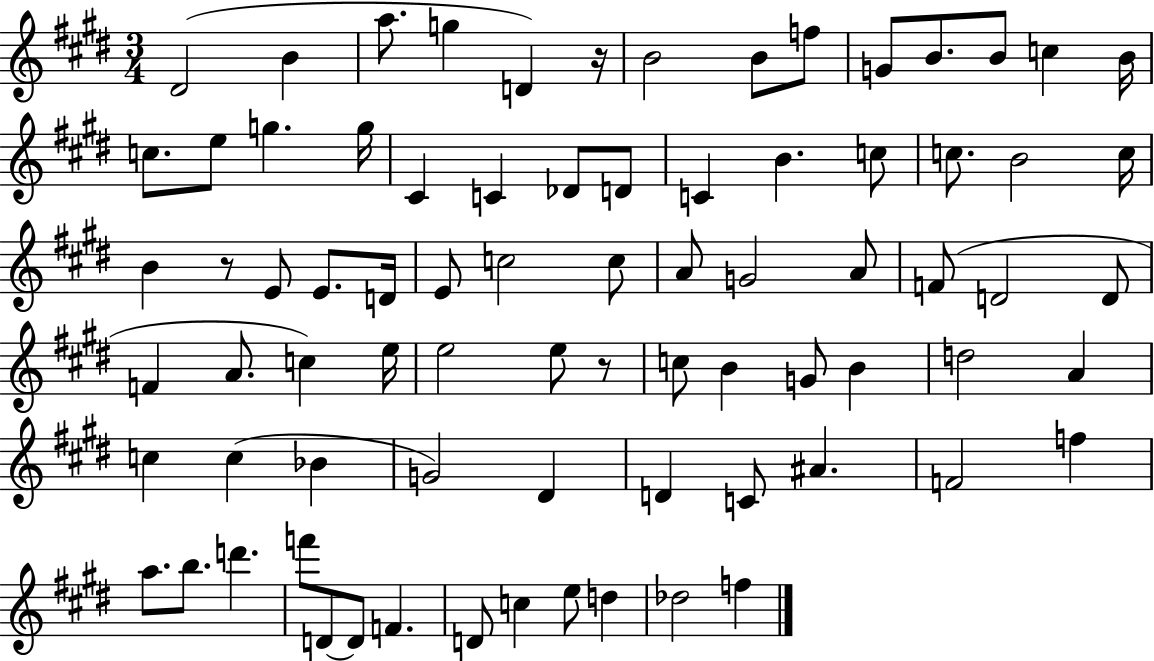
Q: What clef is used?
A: treble